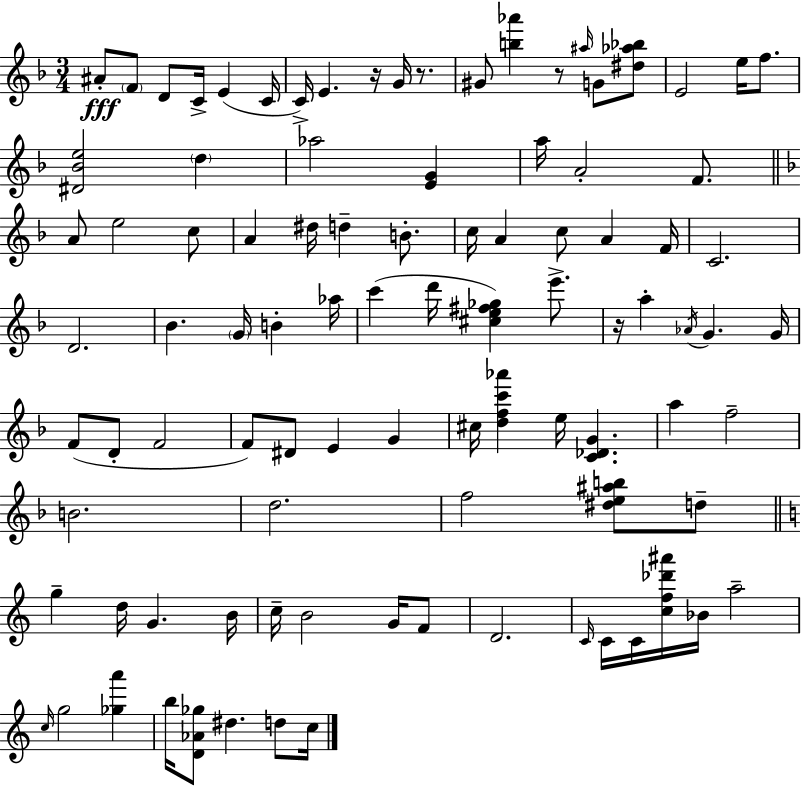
{
  \clef treble
  \numericTimeSignature
  \time 3/4
  \key f \major
  ais'8-.\fff \parenthesize f'8 d'8 c'16-> e'4( c'16 | c'16->) e'4. r16 g'16 r8. | gis'8 <b'' aes'''>4 r8 \grace { ais''16 } g'8 <dis'' aes'' bes''>8 | e'2 e''16 f''8. | \break <dis' bes' e''>2 \parenthesize d''4 | aes''2 <e' g'>4 | a''16 a'2-. f'8. | \bar "||" \break \key f \major a'8 e''2 c''8 | a'4 dis''16 d''4-- b'8.-. | c''16 a'4 c''8 a'4 f'16 | c'2. | \break d'2. | bes'4. \parenthesize g'16 b'4-. aes''16 | c'''4( d'''16 <cis'' e'' fis'' ges''>4) e'''8.-> | r16 a''4-. \acciaccatura { aes'16 } g'4. g'16 | \break f'8( d'8-. f'2 | f'8) dis'8 e'4 g'4 | cis''16 <d'' f'' c''' aes'''>4 e''16 <c' des' g'>4. | a''4 f''2-- | \break b'2. | d''2. | f''2 <dis'' e'' ais'' b''>8 d''8-- | \bar "||" \break \key a \minor g''4-- d''16 g'4. b'16 | c''16-- b'2 g'16 f'8 | d'2. | \grace { c'16 } c'16 c'16 <c'' f'' des''' ais'''>16 bes'16 a''2-- | \break \grace { c''16 } g''2 <ges'' a'''>4 | b''16 <d' aes' ges''>8 dis''4. d''8 c''16 | \bar "|."
}